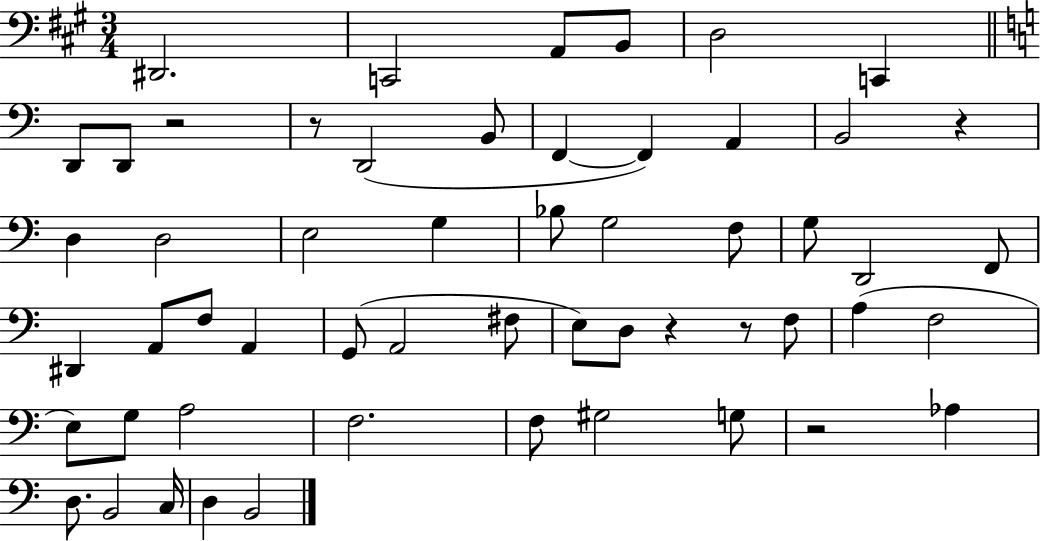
D#2/h. C2/h A2/e B2/e D3/h C2/q D2/e D2/e R/h R/e D2/h B2/e F2/q F2/q A2/q B2/h R/q D3/q D3/h E3/h G3/q Bb3/e G3/h F3/e G3/e D2/h F2/e D#2/q A2/e F3/e A2/q G2/e A2/h F#3/e E3/e D3/e R/q R/e F3/e A3/q F3/h E3/e G3/e A3/h F3/h. F3/e G#3/h G3/e R/h Ab3/q D3/e. B2/h C3/s D3/q B2/h